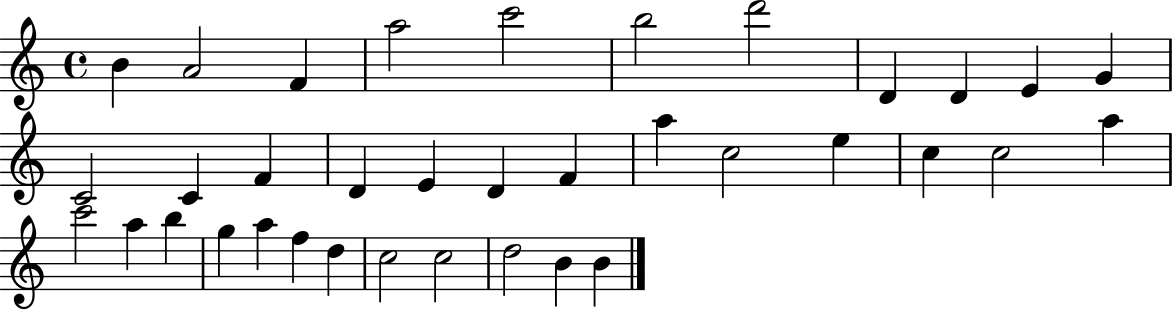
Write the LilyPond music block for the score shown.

{
  \clef treble
  \time 4/4
  \defaultTimeSignature
  \key c \major
  b'4 a'2 f'4 | a''2 c'''2 | b''2 d'''2 | d'4 d'4 e'4 g'4 | \break c'2 c'4 f'4 | d'4 e'4 d'4 f'4 | a''4 c''2 e''4 | c''4 c''2 a''4 | \break c'''2 a''4 b''4 | g''4 a''4 f''4 d''4 | c''2 c''2 | d''2 b'4 b'4 | \break \bar "|."
}